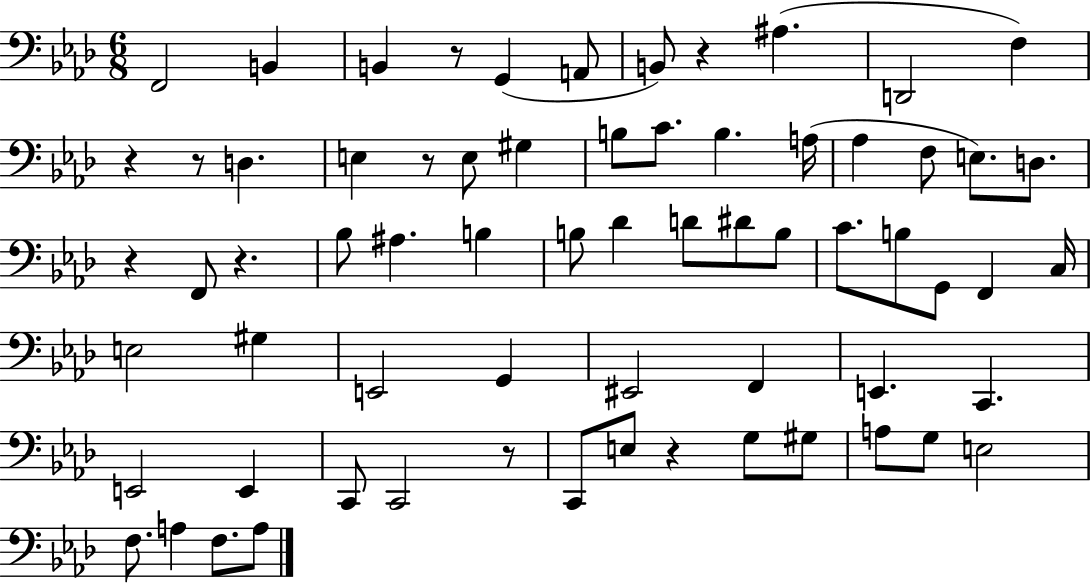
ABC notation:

X:1
T:
M:6/8
L:1/8
K:Ab clef=bass
F,,4 =B,,2 | =B,,2 z (G,,2 =A,, | =B,,) z2 (^A,3 | =D,,4 F,2) |
z2 z =D,3 | =E,2 z =E, ^G,2 | =B, C3/2 =B,3 (=A,/2 | A,2 F, =E,3/2) =D,3/2 |
z2 F,, z3 | B, ^A,3 =B,2 | =B, D2 =D ^D =B, | C3/2 =B, G,, F,,2 C,/2 |
=E,4 ^G,2 | =E,,4 G,,2 | ^E,,4 F,,2 | =E,,3 C,,3 |
=E,,4 =E,,2 | C,, C,,4 z | C,, =E, z2 G, ^G, | =A, G, =E,4 |
F,3/2 =A,2 F,3/2 =A, |]